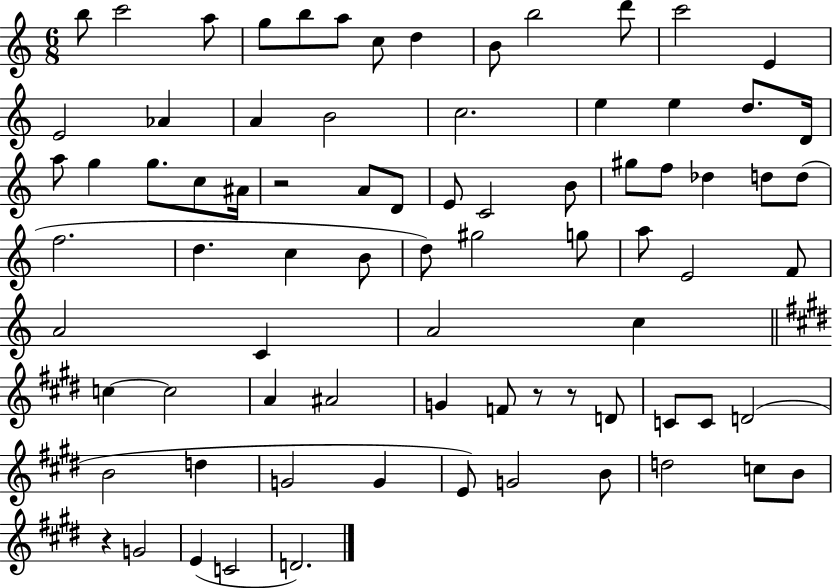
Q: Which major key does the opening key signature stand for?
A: C major